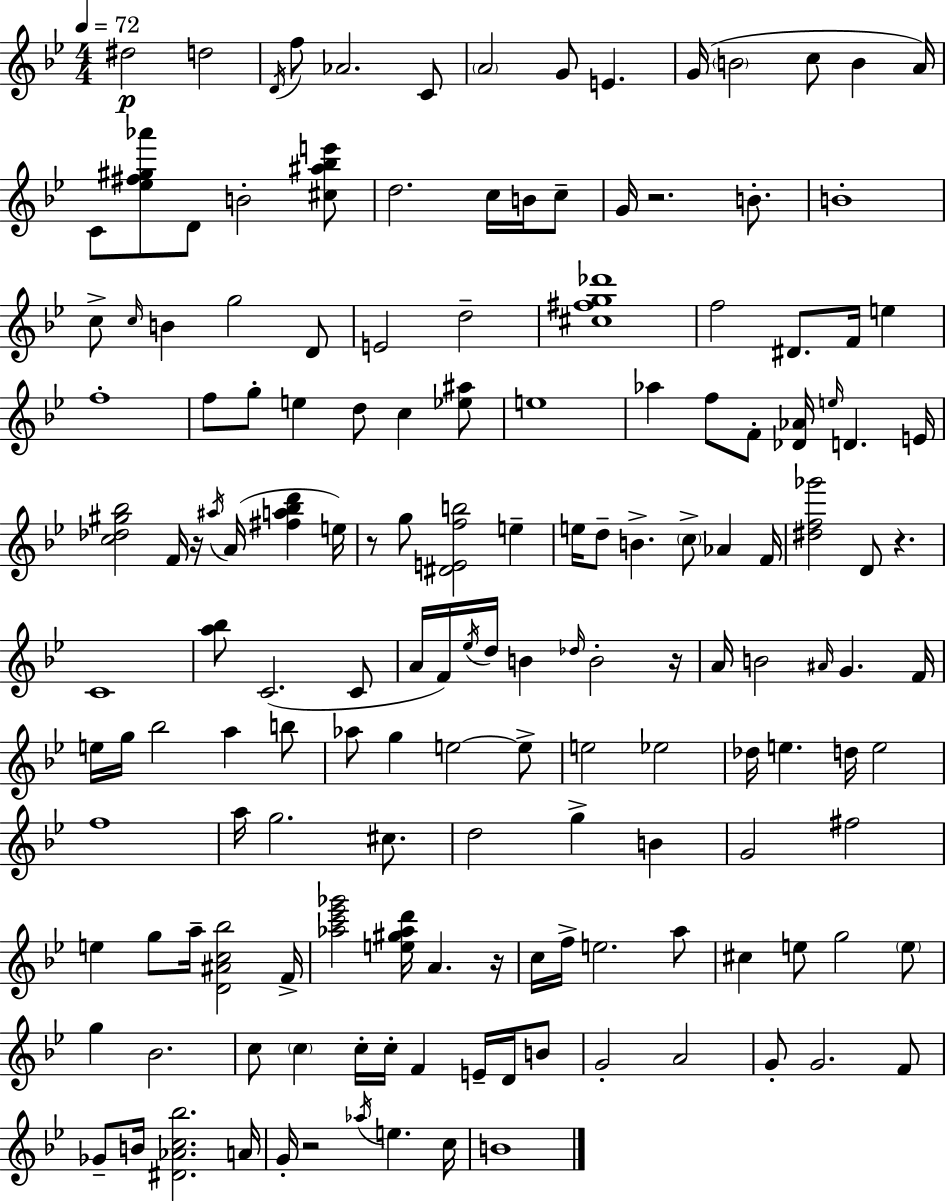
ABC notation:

X:1
T:
M:4/4
L:1/8
Q:1/4=72
K:Bb
!p!^d4 =d4 | {/D/2} f _A6 C | A4 G =E3 | (G/2 =B4 c =B2 A/2) |
C [e^f^g_a'] D .=B4 [^c^a_b=e'] | d6 c/2 =B/2 !tenuto!c | G/2 z6 .=B3/2 | .=B8 |
!accent!c {c/2} =B2 g4 D | =E4 !tenuto!d4 | [^c^fg_d']8 | f4 ^D3/2 F/2 =e2 |
.f8 | f .g =e2 d c2 [_e^a] | =e8 | _a2 f .F [_D_A]/2 {=e/2} =D3 =E/2 |
[c_d^gb]4 F/2 z/2 {/^a/2} (=A/2 [^f=ab=d']2 =e/2) | z g [^D=Ef=b]4 !tenuto!=e2 | =e/2 !tenuto!d !accent!=B3 !accent!c _A2 F/2 | [^df_g']4 =D z3 |
C8 | [ab] (C6 C | A/2 F/2) {/e/2} d/2 =B2 {_d/2} .=B4 z/2 | A/2 =B4 {^A/2} G3 F/2 |
=e/2 g/2 b4 a2 =b | _a g2 =e4- !accent!=e | =e4 _e4 | _d/2 =e3 =d/2 =e4 |
f8 | a/2 g6 ^c3/2 | d4 !accent!g2 =B2 | G4 ^f4 |
=e2 g !tenuto!a/2 [D^Acb]4 !accent!F/2 | [_ac'e'_g']4 [=e^g_ad']/2 =A3 z/2 | c/2 !accent!f/2 =e6 a | ^c2 =e g4 =e |
g2 B6 | c c2 .c/2 .c/2 F2 !tenuto!=E/2 D/2 =B | .G4 A4 | .G G6 F |
!tenuto!_G =B/2 [^D_Ac_b]6 =A/2 | .G/2 z4 {/_a/2} =e3 c/2 | =B8 |]